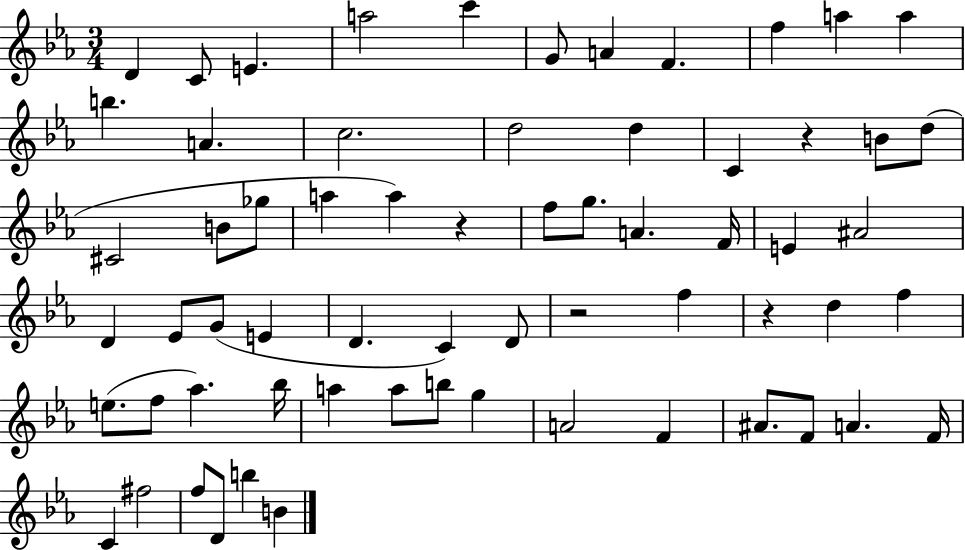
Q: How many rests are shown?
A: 4